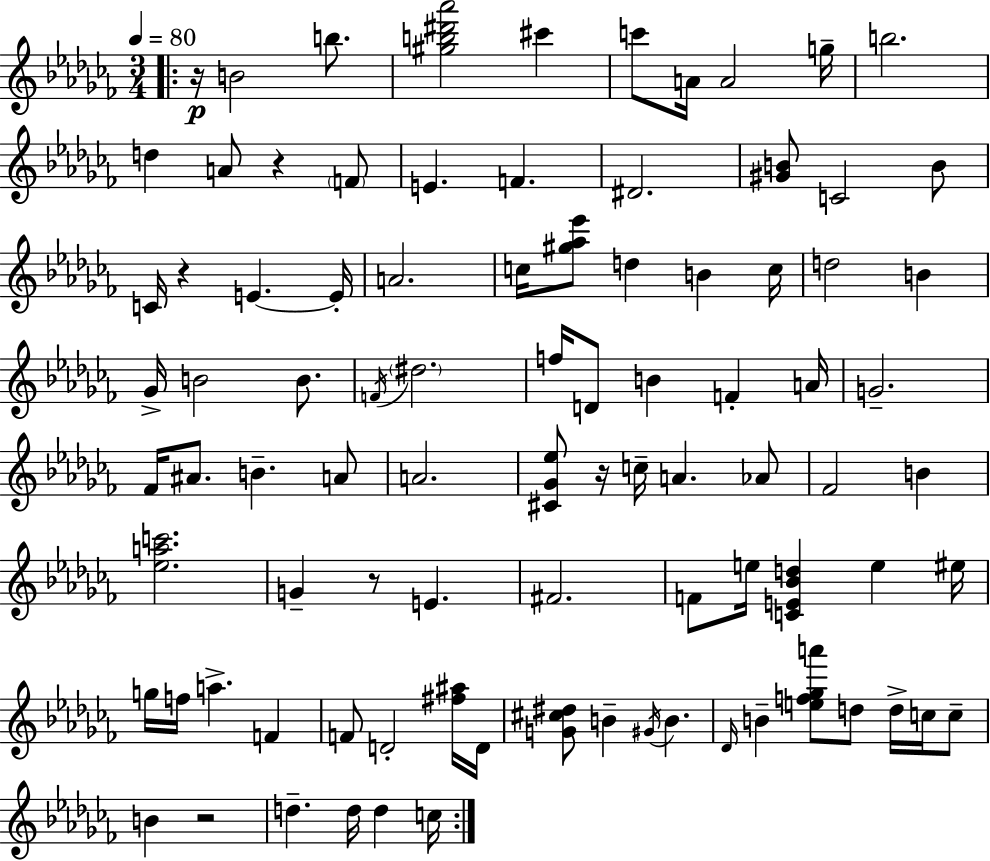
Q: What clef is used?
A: treble